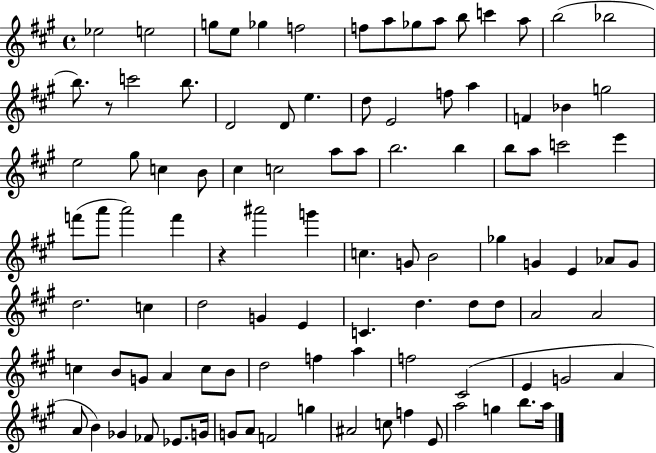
Eb5/h E5/h G5/e E5/e Gb5/q F5/h F5/e A5/e Gb5/e A5/e B5/e C6/q A5/e B5/h Bb5/h B5/e. R/e C6/h B5/e. D4/h D4/e E5/q. D5/e E4/h F5/e A5/q F4/q Bb4/q G5/h E5/h G#5/e C5/q B4/e C#5/q C5/h A5/e A5/e B5/h. B5/q B5/e A5/e C6/h E6/q F6/e A6/e A6/h F6/q R/q A#6/h G6/q C5/q. G4/e B4/h Gb5/q G4/q E4/q Ab4/e G4/e D5/h. C5/q D5/h G4/q E4/q C4/q. D5/q. D5/e D5/e A4/h A4/h C5/q B4/e G4/e A4/q C5/e B4/e D5/h F5/q A5/q F5/h C#4/h E4/q G4/h A4/q A4/e B4/q Gb4/q Fb4/e Eb4/e. G4/s G4/e A4/e F4/h G5/q A#4/h C5/e F5/q E4/e A5/h G5/q B5/e. A5/s